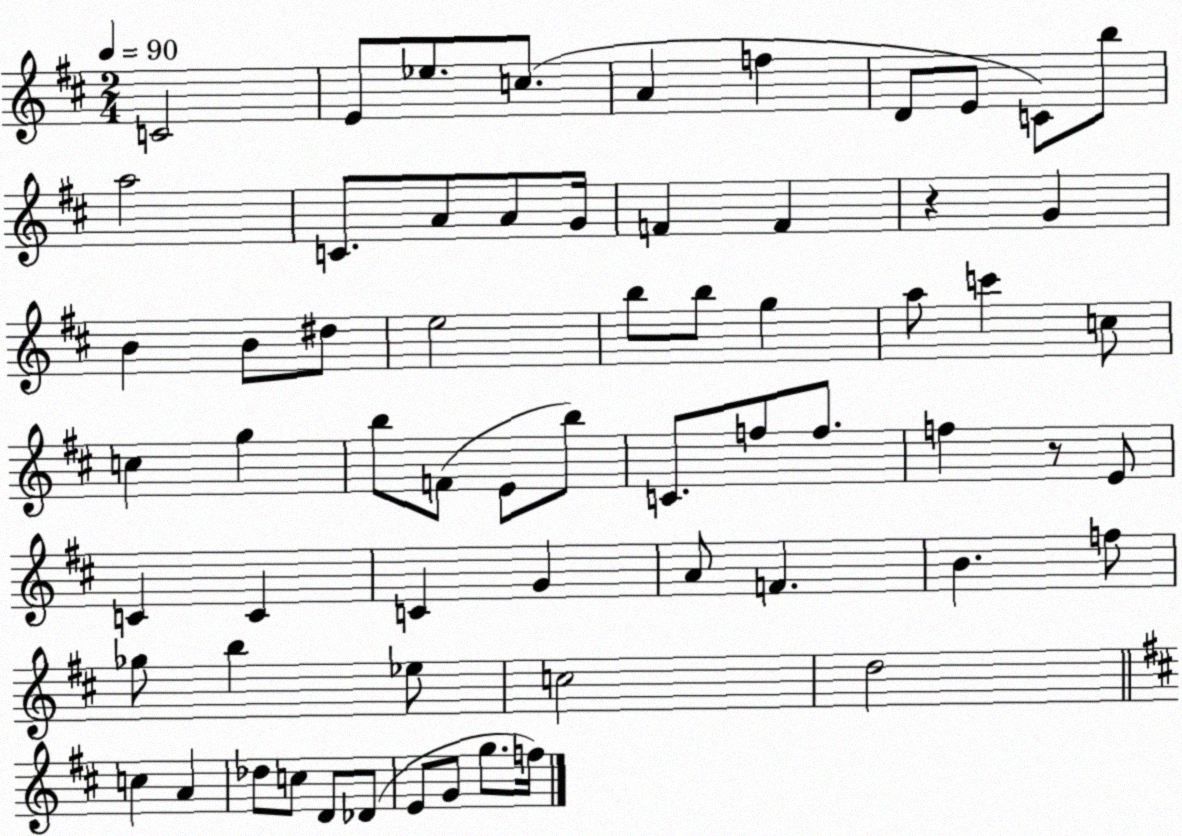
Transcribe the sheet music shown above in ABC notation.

X:1
T:
M:2/4
L:1/8
Q:1/4=90
K:D
=C4 | E _e3/2 (=c3/2 | A2 =f2 | D E =C) b |
a4 | =C3/2 A A G/2 | =F2 =F2 | z2 G2 |
B2 B ^d | e4 | b b g2 | a =c'2 =c |
=c2 g2 | b (=F E b) | =C3/2 =f =f3/2 | =f2 z E |
=C2 =C2 | =C2 G2 | A =F3 | B3 =f |
_g b2 _e | =c4 | d4 ||
K:D
=c2 A2 | _d =c =D (_D | E G g3/2 =f/2) |]